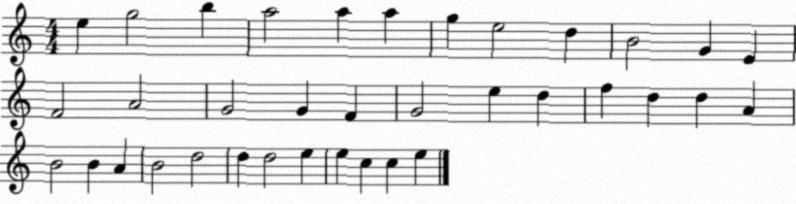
X:1
T:
M:4/4
L:1/8
K:C
e2 g4 b2 | a4 a2 a2 | g2 e4 d2 | B4 G2 E2 |
F4 A4 | G4 G2 F2 | G4 e2 d2 | f2 d2 d2 A2 |
B4 B2 A2 | B4 d4 | d2 d4 e2 | e2 c2 c2 e2 |]